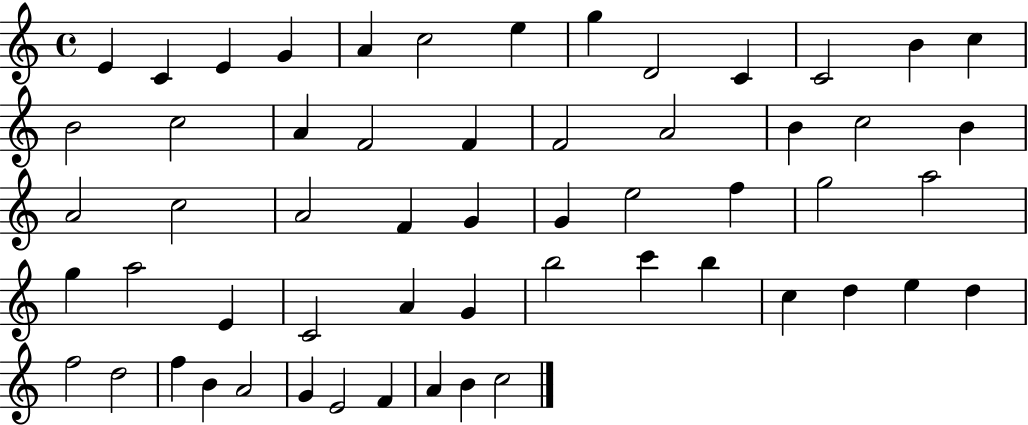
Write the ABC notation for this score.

X:1
T:
M:C
L:1/8
K:C
E2 C2 E2 G2 | A2 c4 e2 | g2 D4 C2 | C4 B2 c2 |
B4 c4 | A2 F4 F2 | F4 A4 | B2 c4 B2 |
A4 c4 | A4 F2 G2 | G2 e4 f2 | g4 a4 |
g2 a4 E2 | C4 A2 G2 | b4 c'2 b2 | c2 d2 e2 d2 |
f4 d4 | f2 B2 A4 | G2 E4 F2 | A2 B2 c4 |]